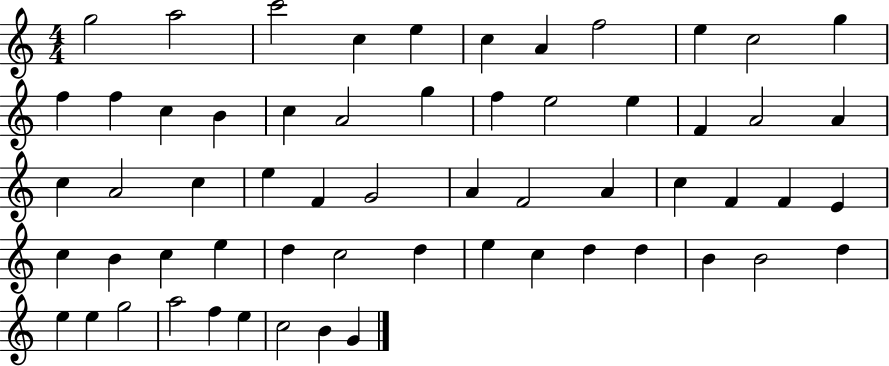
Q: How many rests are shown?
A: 0